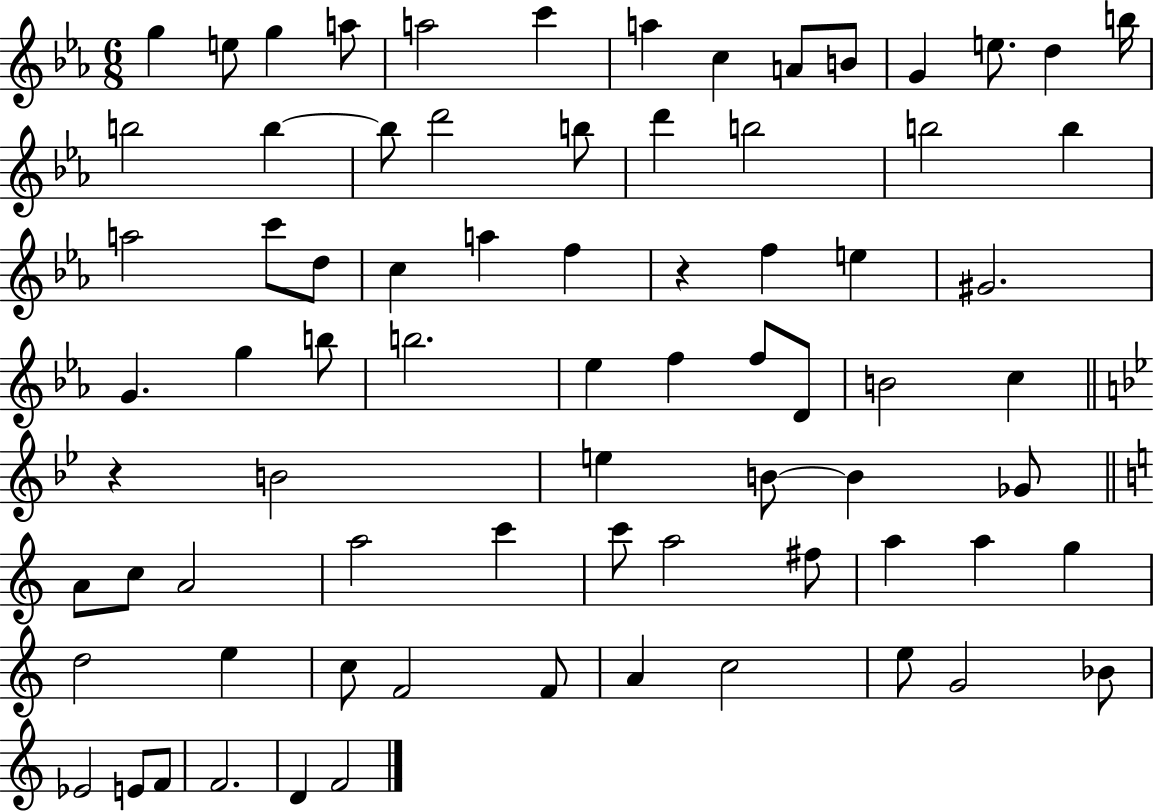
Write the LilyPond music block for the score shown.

{
  \clef treble
  \numericTimeSignature
  \time 6/8
  \key ees \major
  g''4 e''8 g''4 a''8 | a''2 c'''4 | a''4 c''4 a'8 b'8 | g'4 e''8. d''4 b''16 | \break b''2 b''4~ | b''8 d'''2 b''8 | d'''4 b''2 | b''2 b''4 | \break a''2 c'''8 d''8 | c''4 a''4 f''4 | r4 f''4 e''4 | gis'2. | \break g'4. g''4 b''8 | b''2. | ees''4 f''4 f''8 d'8 | b'2 c''4 | \break \bar "||" \break \key bes \major r4 b'2 | e''4 b'8~ b'4 ges'8 | \bar "||" \break \key c \major a'8 c''8 a'2 | a''2 c'''4 | c'''8 a''2 fis''8 | a''4 a''4 g''4 | \break d''2 e''4 | c''8 f'2 f'8 | a'4 c''2 | e''8 g'2 bes'8 | \break ees'2 e'8 f'8 | f'2. | d'4 f'2 | \bar "|."
}